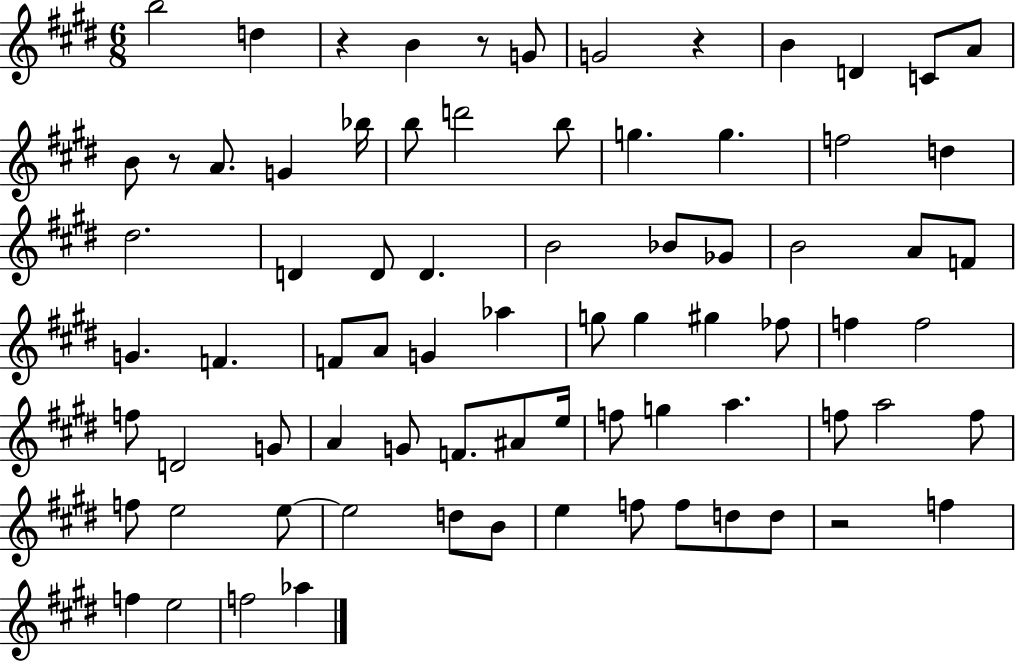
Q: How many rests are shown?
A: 5